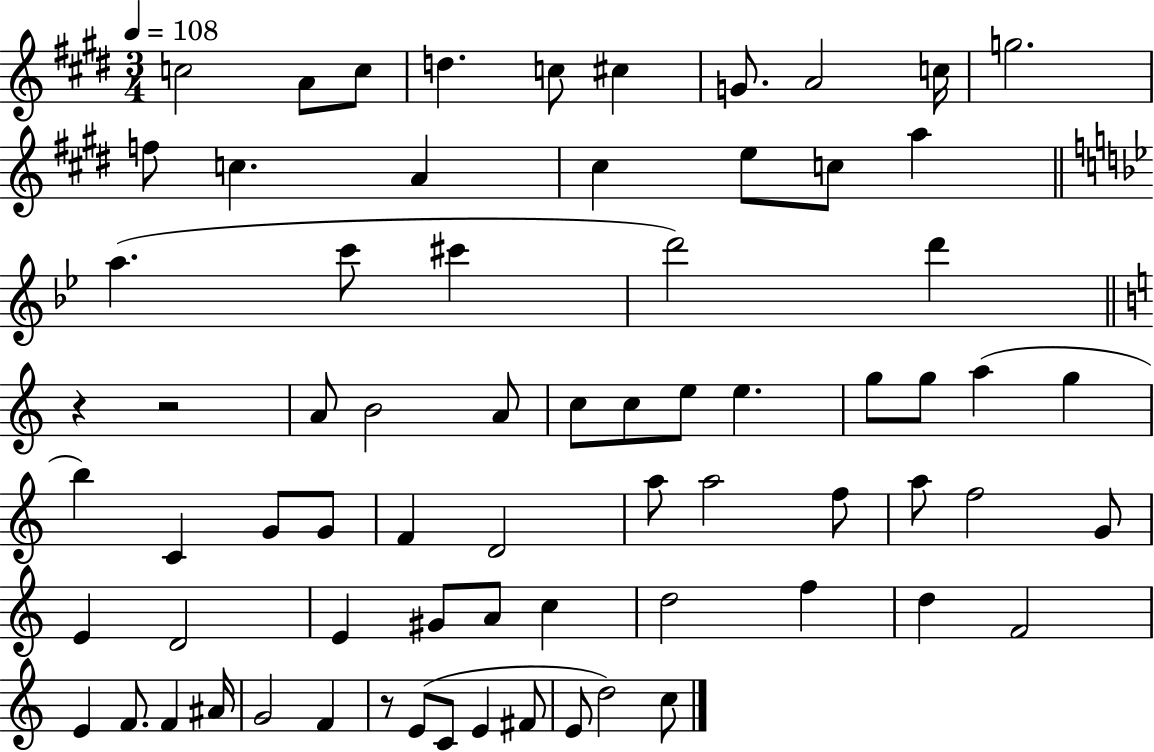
X:1
T:
M:3/4
L:1/8
Q:1/4=108
K:E
=c4 A =c | =d3 =c ^c2 | =G3/2 A4 =c/2 | =g6 |
=f =c3 A2 | c2 e =c a2 ||
K:Bb
(a3 c' ^c'2 | d'4) d'2 ||
K:Am
z2 z4 | A B4 A | c c e e3 | g g (a2 g2 |
b2) C2 G G | F2 D4 | a a4 f | a f4 G |
E2 D4 | E2 ^G A c2 | d4 f2 | d2 F4 |
E2 F3/2 F2 ^A/2 | G4 F2 | z (E C E2 ^F | E d4) c |]